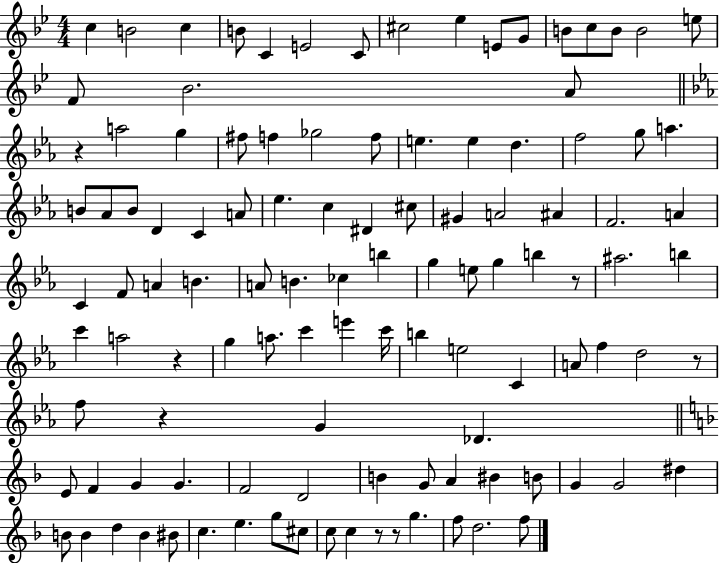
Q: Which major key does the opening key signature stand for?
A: Bb major